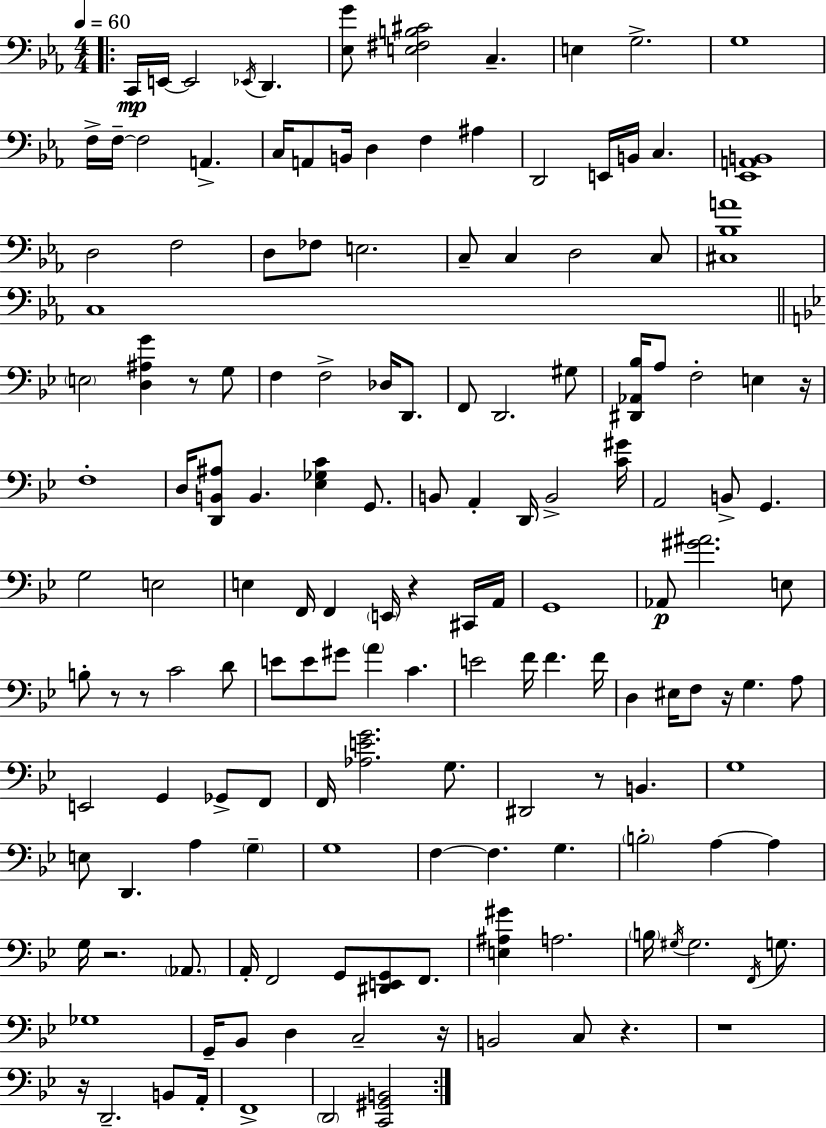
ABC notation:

X:1
T:
M:4/4
L:1/8
Q:1/4=60
K:Eb clef=bass
|: !mp!C,,/2 =E,,/2- =E,,4 {/_E,,/2} D,,3 | [E,G] [=E,^F,=B,^C]4 !tenuto!=C,3 | =E,2 !accent!G,6 | G,8 |
!accent!F,/2 !tenuto!F,/2- F,4 !accent!=A,,3 | C,/2 =A,, =B,,/2 D,2 F,2 ^A,2 | D,,4 =E,,/2 =B,,/2 C,3 | [E,,=A,,=B,,]8 |
D,4 F,4 | D, _F, =E,6 | !tenuto!C, C,2 D,4 C, | [^C,B,=A]8 |
C,8 ||
K:Gm clef=bass
=E,4 [D,^A,G]2 z G, | F,2 !accent!F,4 _D,/2 =D,,3/2 | F,, D,,6 ^G, | [^D,,_A,,B,]/2 =A, .F,4 =E,2 z/2 |
.F,8 | D,/2 [D,,=B,,^A,] =B,,3 [E,_G,C]2 =G,,3/2 | =B,, .A,,2 D,,/2 !accent!=B,,4 [C^G]/2 | A,,4 !accent!=B,, G,,3 |
G,4 =E,4 | =E,2 F,,/2 F,,2 =E,,/2 z2 ^C,,/2 A,,/2 | G,,8 | !p!_A,, [^G^A]6 =E, |
.=B, z z C4 D | =E =E ^G A2 C3 | =E4 F/2 F3 F/2 | D,2 ^E,/2 F, z/2 G,3 A, |
=E,,4 G,,2 !accent!_G,, F,, | F,,/2 [_A,=EG]6 G,3/2 | ^D,,4 z =B,,3 | G,8 |
=E, D,,3 A,2 !tenuto!G,2 | G,8 | F,2- F,3 G,3 | .=B,4 A,2- A,2 |
G,/2 z6 _A,,3/2 | .A,,/2 F,,4 G,, [^D,,=E,,G,,] F,,3/2 | [=E,^A,^G]2 =A,6 | =B,/2 {/^G,/2} ^G,6 {/F,,/2} =G,3/2 |
_G,8 | !tenuto!G,,/2 B,, D,2 !tenuto!C,4 z/2 | =B,,4 C, z3 | z8 |
z/2 !tenuto!D,,6 =B,, .A,,/2 | !accent!F,,8 | D,,4 [C,,^G,,=B,,]4 :|